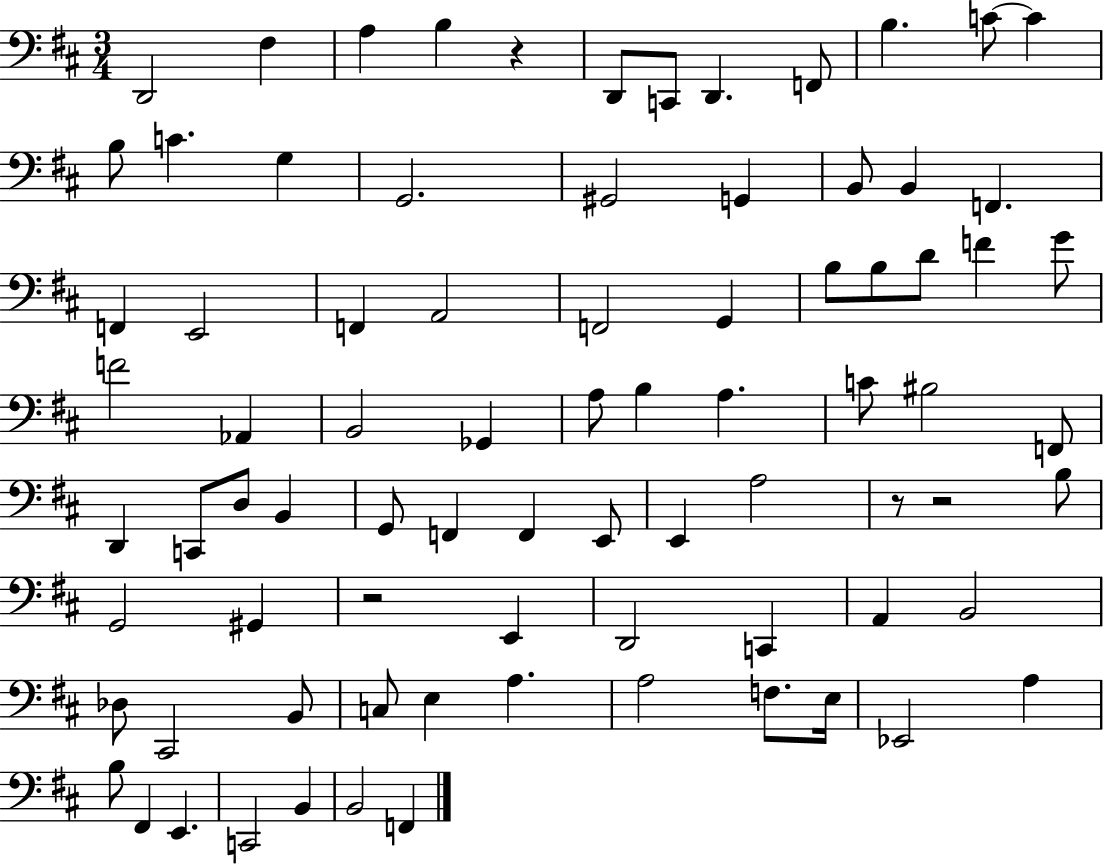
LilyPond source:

{
  \clef bass
  \numericTimeSignature
  \time 3/4
  \key d \major
  d,2 fis4 | a4 b4 r4 | d,8 c,8 d,4. f,8 | b4. c'8~ c'4 | \break b8 c'4. g4 | g,2. | gis,2 g,4 | b,8 b,4 f,4. | \break f,4 e,2 | f,4 a,2 | f,2 g,4 | b8 b8 d'8 f'4 g'8 | \break f'2 aes,4 | b,2 ges,4 | a8 b4 a4. | c'8 bis2 f,8 | \break d,4 c,8 d8 b,4 | g,8 f,4 f,4 e,8 | e,4 a2 | r8 r2 b8 | \break g,2 gis,4 | r2 e,4 | d,2 c,4 | a,4 b,2 | \break des8 cis,2 b,8 | c8 e4 a4. | a2 f8. e16 | ees,2 a4 | \break b8 fis,4 e,4. | c,2 b,4 | b,2 f,4 | \bar "|."
}